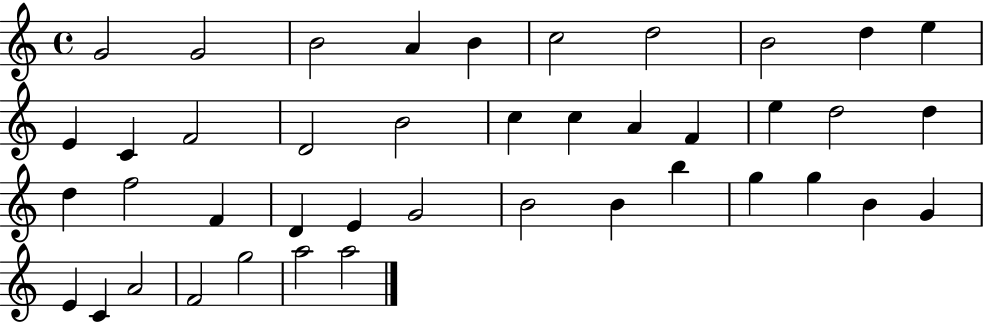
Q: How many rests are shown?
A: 0